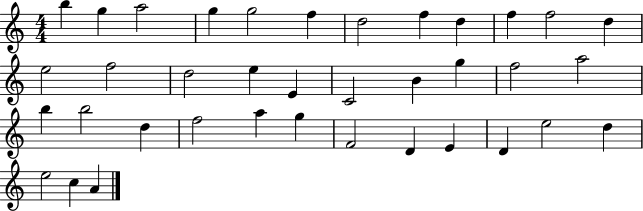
B5/q G5/q A5/h G5/q G5/h F5/q D5/h F5/q D5/q F5/q F5/h D5/q E5/h F5/h D5/h E5/q E4/q C4/h B4/q G5/q F5/h A5/h B5/q B5/h D5/q F5/h A5/q G5/q F4/h D4/q E4/q D4/q E5/h D5/q E5/h C5/q A4/q